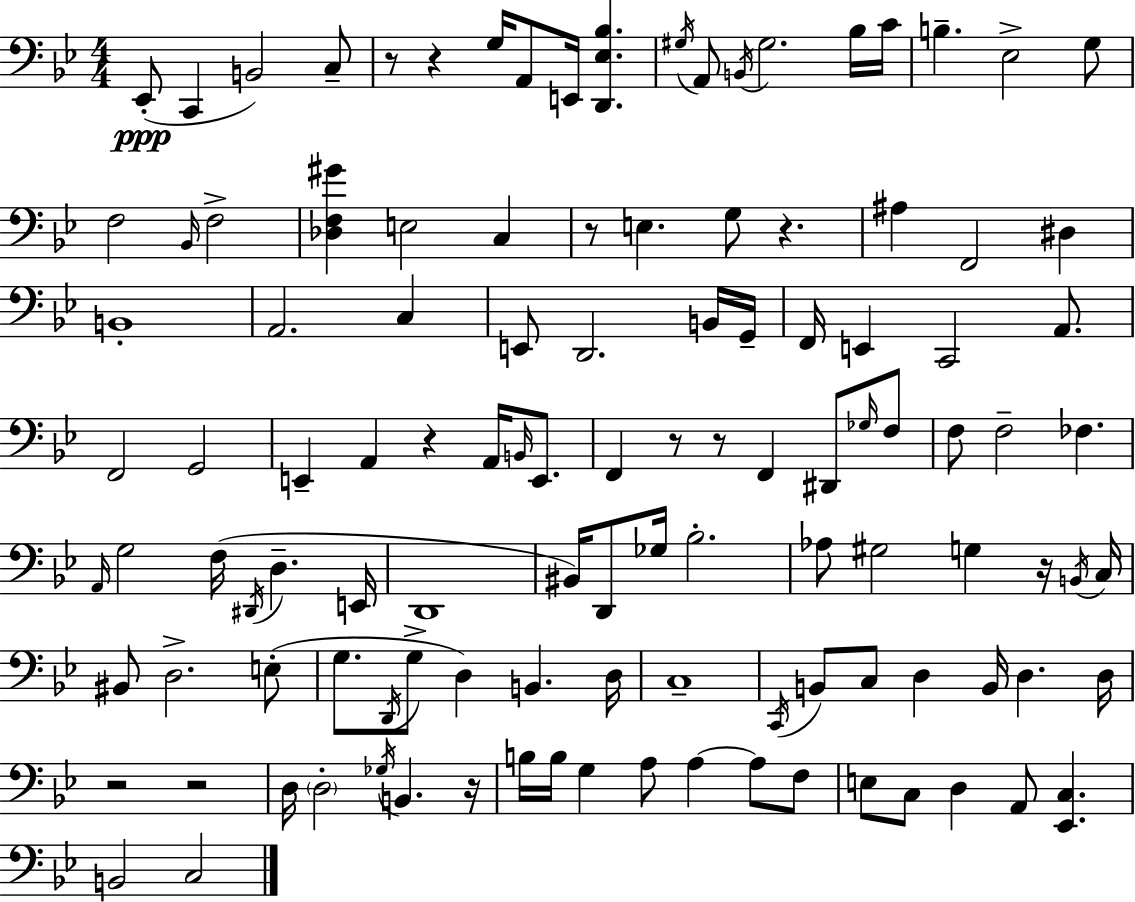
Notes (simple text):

Eb2/e C2/q B2/h C3/e R/e R/q G3/s A2/e E2/s [D2,Eb3,Bb3]/q. {G#3/s} A2/e {B2/s} G#3/h. Bb3/s C4/s B3/q. Eb3/h G3/e F3/h {Bb2/s} F3/h [Db3,F3,G#4]/q E3/h C3/q R/e E3/q. G3/e R/q. A#3/q F2/h D#3/q B2/w A2/h. C3/q E2/e D2/h. B2/s G2/s F2/s E2/q C2/h A2/e. F2/h G2/h E2/q A2/q R/q A2/s {B2/s} E2/e. F2/q R/e R/e F2/q D#2/e {Gb3/s} F3/e F3/e F3/h Fb3/q. {A2/s} G3/h F3/s {D#2/s} D3/q. E2/s D2/w B#2/s D2/e Gb3/s Bb3/h. Ab3/e G#3/h G3/q R/s {B2/s} C3/s B#2/e D3/h. E3/e G3/e. {D2/s} G3/e D3/q B2/q. D3/s C3/w {C2/s} B2/e C3/e D3/q B2/s D3/q. D3/s R/h R/h D3/s D3/h {Gb3/s} B2/q. R/s B3/s B3/s G3/q A3/e A3/q A3/e F3/e E3/e C3/e D3/q A2/e [Eb2,C3]/q. B2/h C3/h